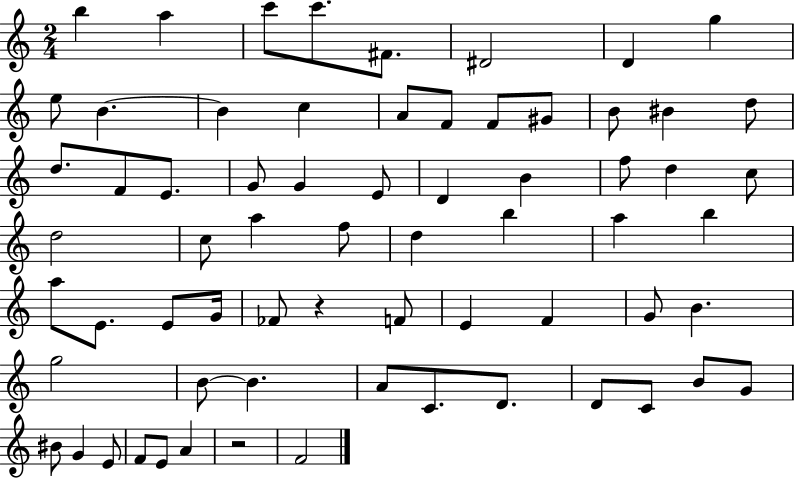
B5/q A5/q C6/e C6/e. F#4/e. D#4/h D4/q G5/q E5/e B4/q. B4/q C5/q A4/e F4/e F4/e G#4/e B4/e B#4/q D5/e D5/e. F4/e E4/e. G4/e G4/q E4/e D4/q B4/q F5/e D5/q C5/e D5/h C5/e A5/q F5/e D5/q B5/q A5/q B5/q A5/e E4/e. E4/e G4/s Fb4/e R/q F4/e E4/q F4/q G4/e B4/q. G5/h B4/e B4/q. A4/e C4/e. D4/e. D4/e C4/e B4/e G4/e B#4/e G4/q E4/e F4/e E4/e A4/q R/h F4/h